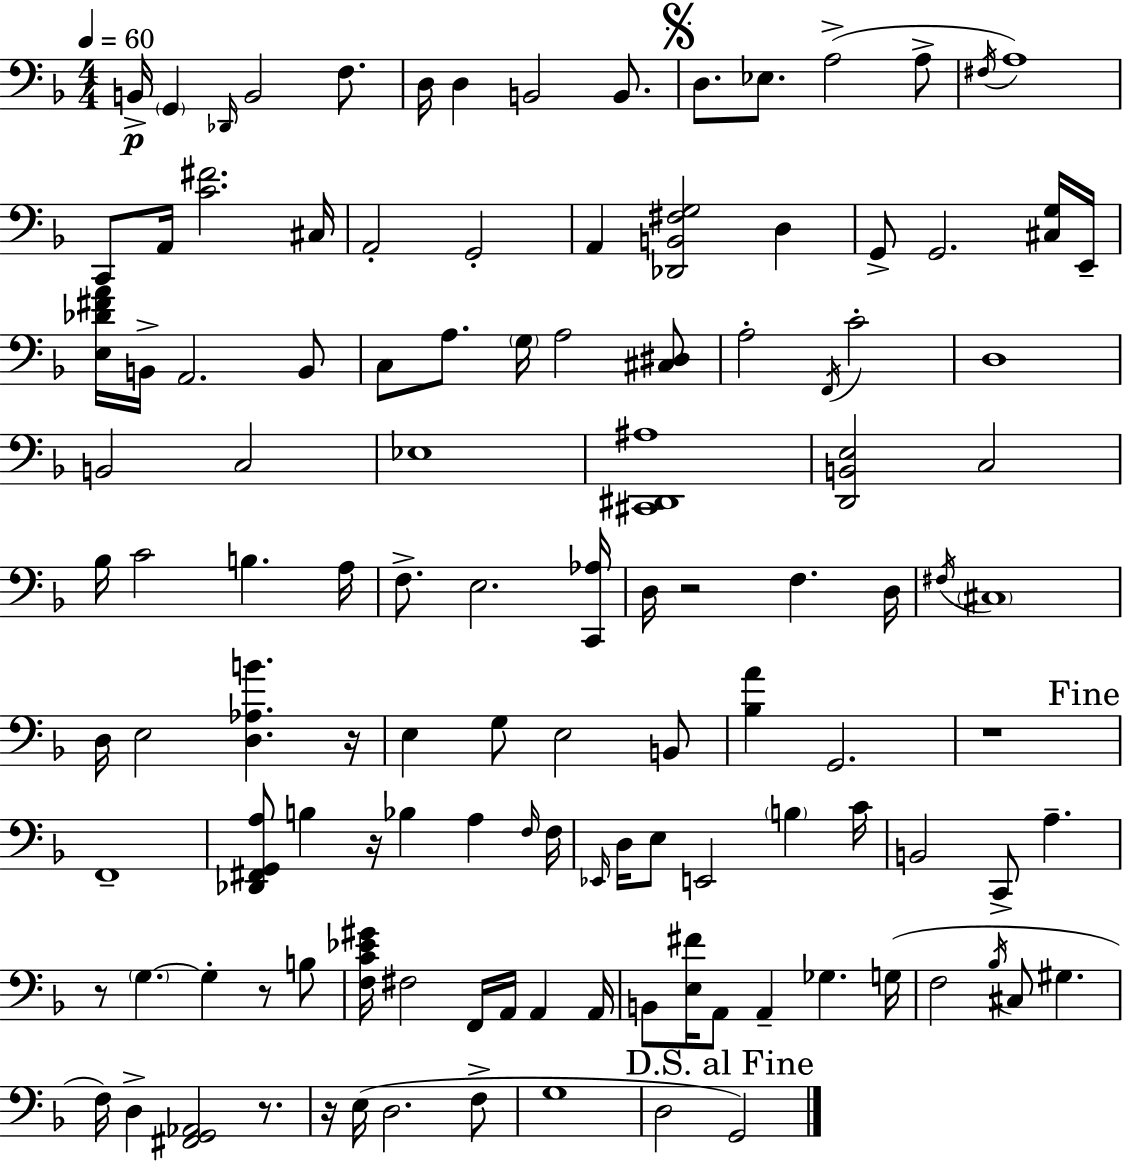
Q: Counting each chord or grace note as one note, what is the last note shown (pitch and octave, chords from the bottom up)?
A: G2